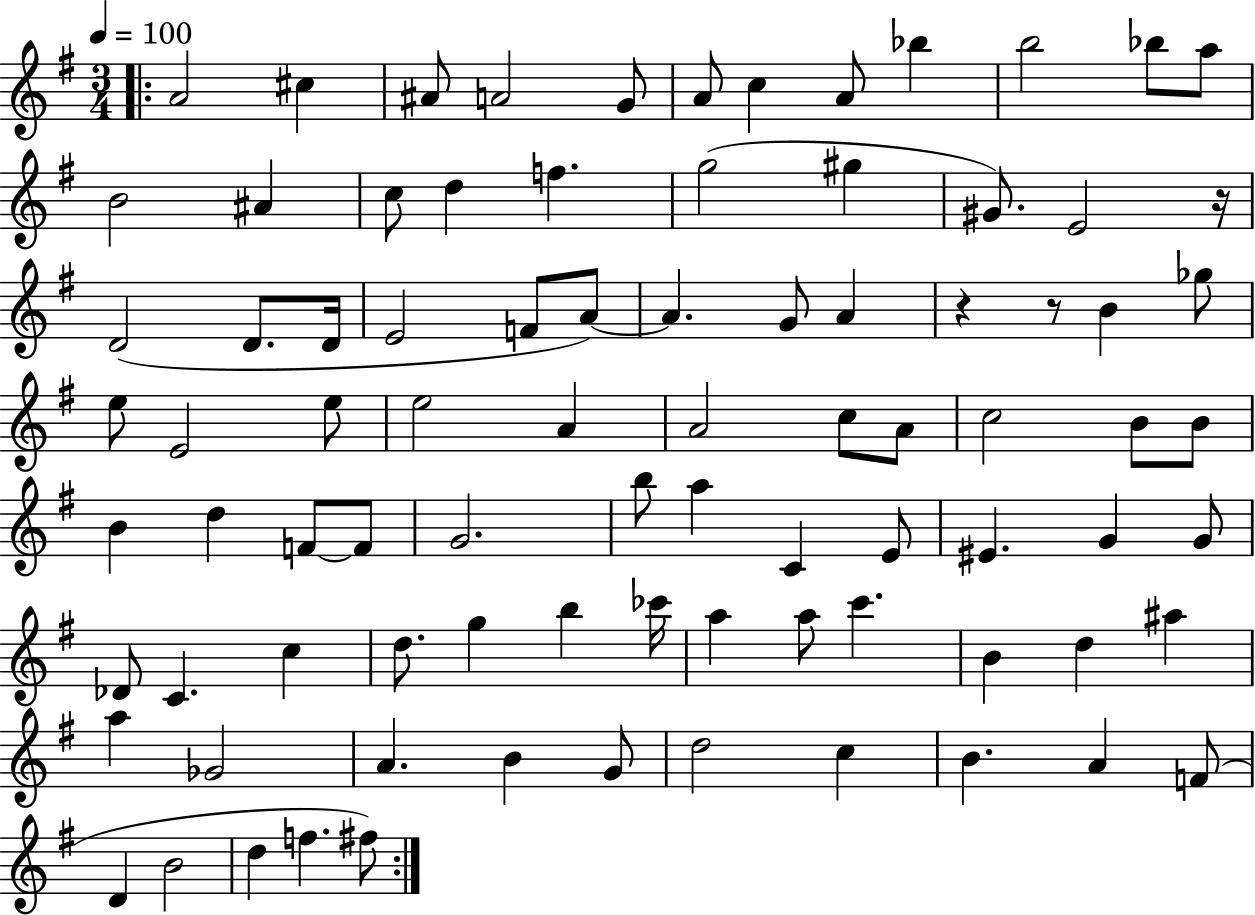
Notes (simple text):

A4/h C#5/q A#4/e A4/h G4/e A4/e C5/q A4/e Bb5/q B5/h Bb5/e A5/e B4/h A#4/q C5/e D5/q F5/q. G5/h G#5/q G#4/e. E4/h R/s D4/h D4/e. D4/s E4/h F4/e A4/e A4/q. G4/e A4/q R/q R/e B4/q Gb5/e E5/e E4/h E5/e E5/h A4/q A4/h C5/e A4/e C5/h B4/e B4/e B4/q D5/q F4/e F4/e G4/h. B5/e A5/q C4/q E4/e E#4/q. G4/q G4/e Db4/e C4/q. C5/q D5/e. G5/q B5/q Cb6/s A5/q A5/e C6/q. B4/q D5/q A#5/q A5/q Gb4/h A4/q. B4/q G4/e D5/h C5/q B4/q. A4/q F4/e D4/q B4/h D5/q F5/q. F#5/e